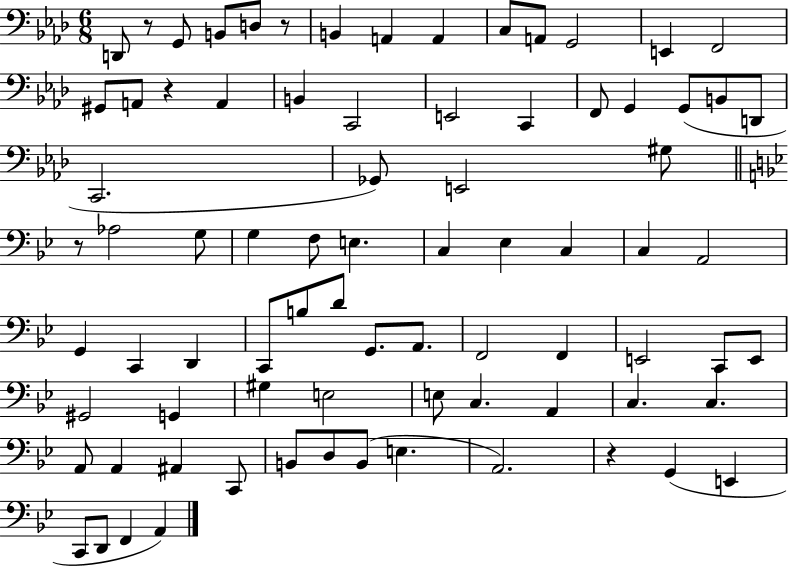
D2/e R/e G2/e B2/e D3/e R/e B2/q A2/q A2/q C3/e A2/e G2/h E2/q F2/h G#2/e A2/e R/q A2/q B2/q C2/h E2/h C2/q F2/e G2/q G2/e B2/e D2/e C2/h. Gb2/e E2/h G#3/e R/e Ab3/h G3/e G3/q F3/e E3/q. C3/q Eb3/q C3/q C3/q A2/h G2/q C2/q D2/q C2/e B3/e D4/e G2/e. A2/e. F2/h F2/q E2/h C2/e E2/e G#2/h G2/q G#3/q E3/h E3/e C3/q. A2/q C3/q. C3/q. A2/e A2/q A#2/q C2/e B2/e D3/e B2/e E3/q. A2/h. R/q G2/q E2/q C2/e D2/e F2/q A2/q